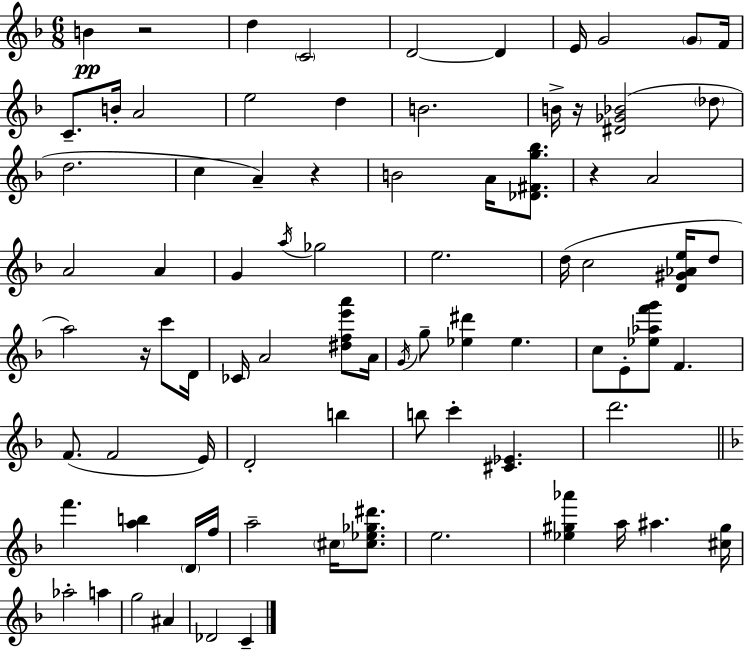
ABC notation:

X:1
T:
M:6/8
L:1/8
K:Dm
!pp!=B2 z4 | d2 C4 | D4- D2 | E/2 G4 G F/2 |
!tenuto!C3/2 .=B/2 A4 | e4 d2 | =B6 | !accent!=B/2 z/2 ([^D_G_B]4 _d |
d6 | c2 !tenuto!A2) z2 | =B4 A/2 [_D^Fg_b]3/2 | z2 A4 |
A4 A2 | G2 {/a/2} _g4 | e6 | (d/2 c4 [D^G_Ae]/2 d |
a4) z/2 c' D/2 | _C/2 A4 [^dfe'a'] A/2 | {/G/2} !tenuto!g [_e^d']2 _e3 | c .E [_e_af'g'] F3 |
(F3/2 F4 E/2) | .D4 =b2 | =b .c'2 [^C_E]3 | d'6 ||
K:F
f'3 [a=b]2 D/2 f/2 | !tenuto!a4 ^c/2 [^c_e_g^d']3/2 | e6 | [_e^g_a']2 =a/2 ^a3 [^c^g]/2 |
._a4 =a2 | g4 ^A2 | _D4 !tenuto!C2 |]